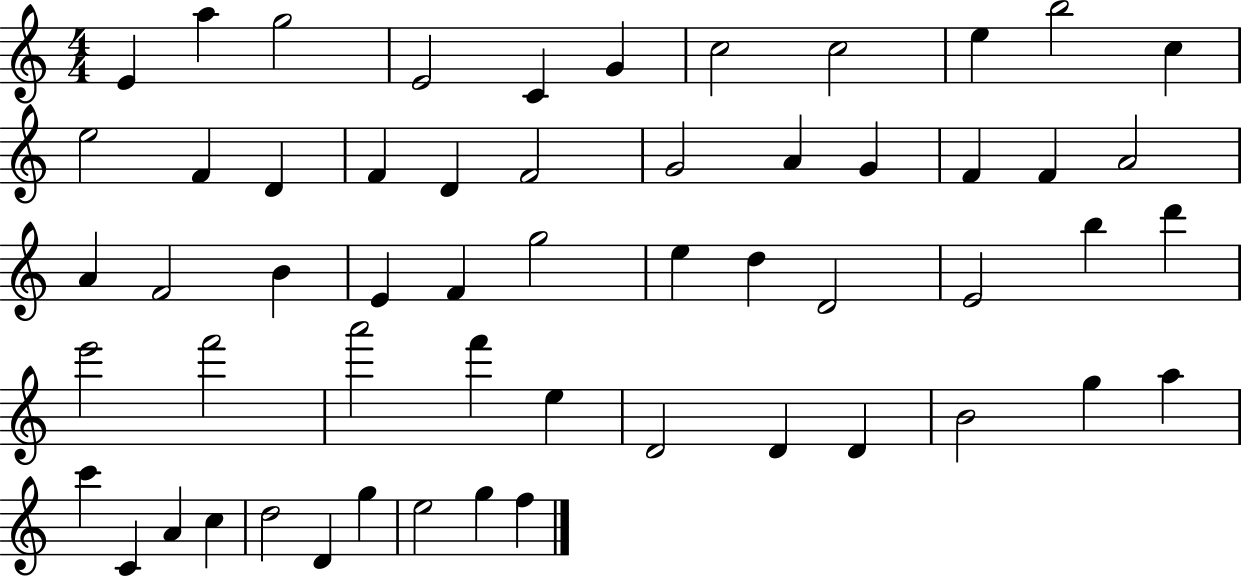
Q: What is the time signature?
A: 4/4